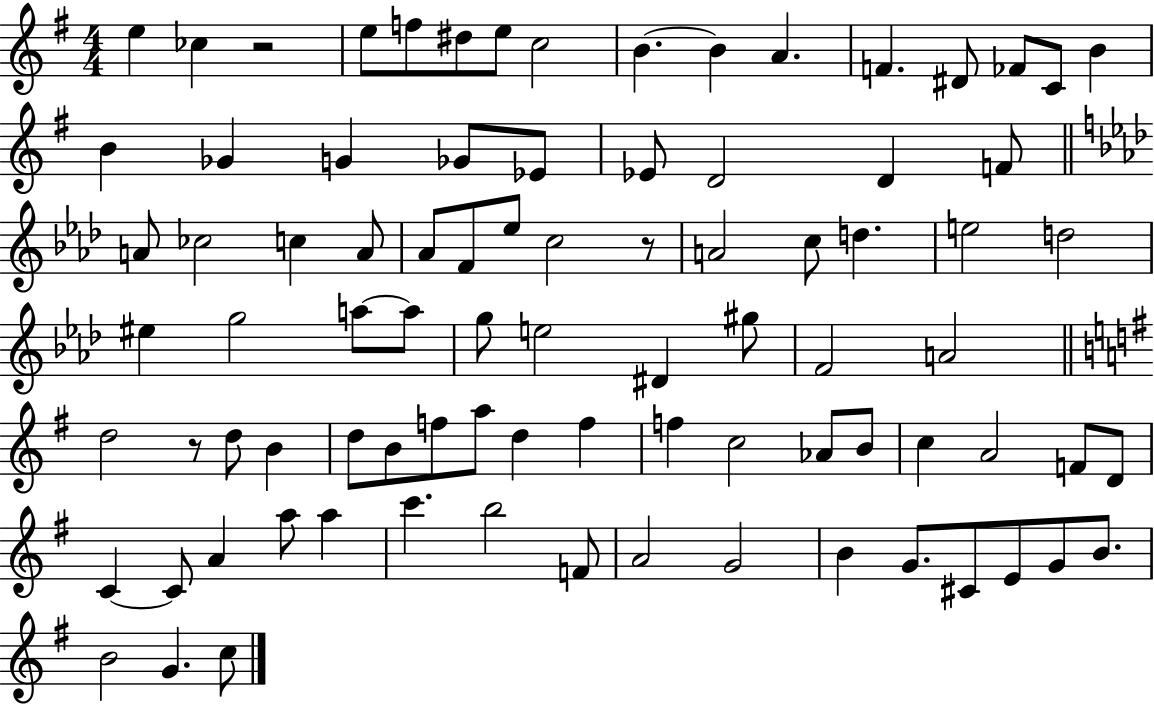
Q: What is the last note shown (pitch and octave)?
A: C5